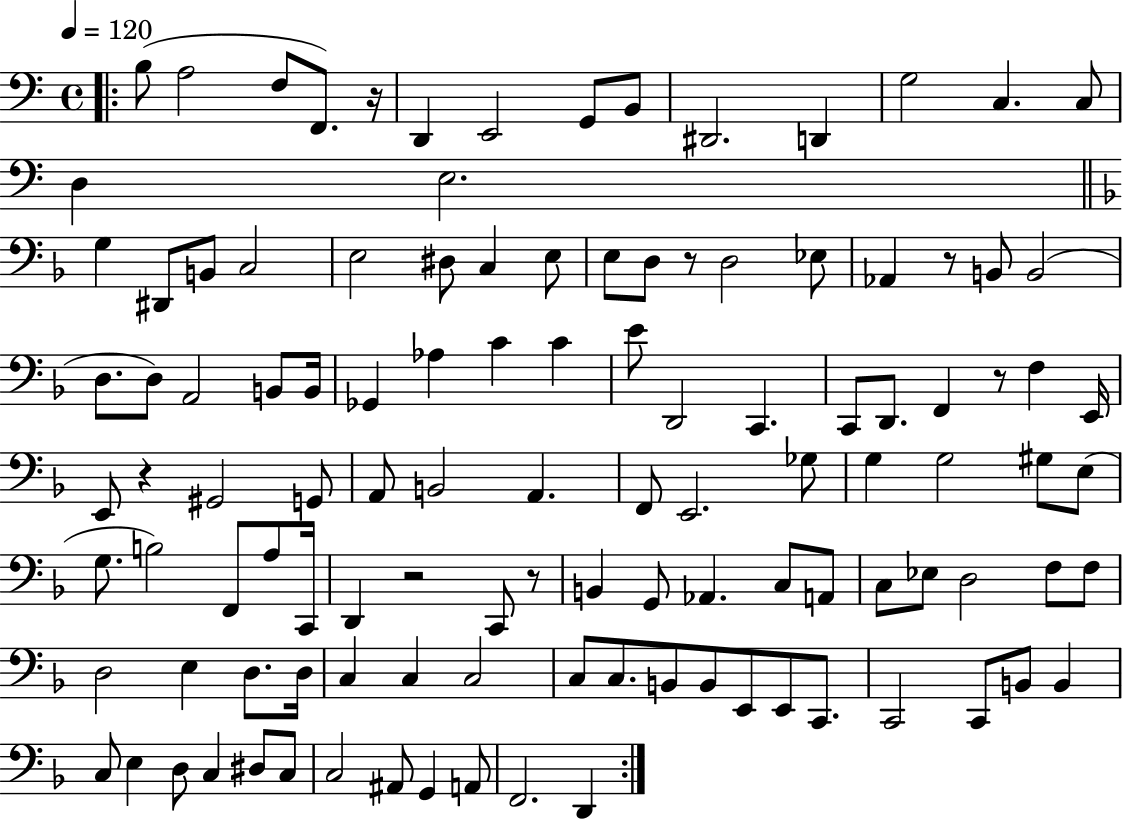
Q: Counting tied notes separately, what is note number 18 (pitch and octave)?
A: B2